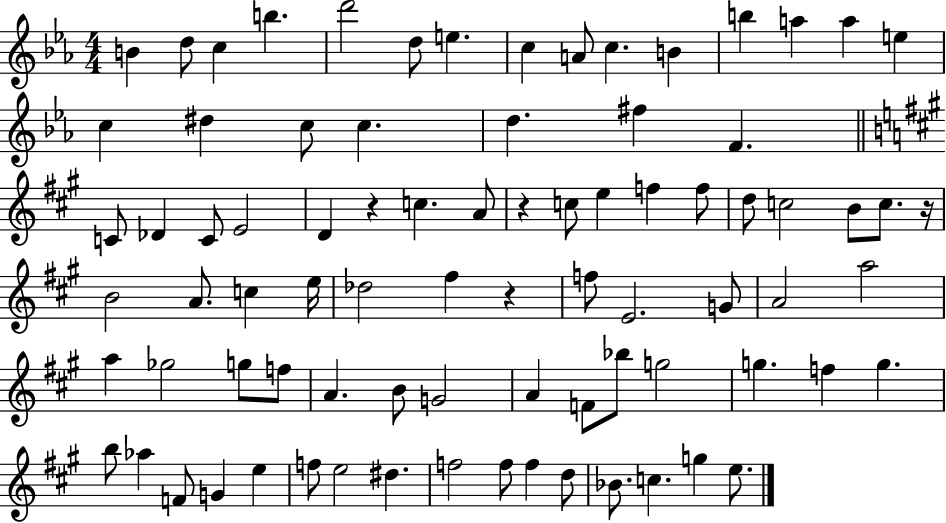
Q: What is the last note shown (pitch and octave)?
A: E5